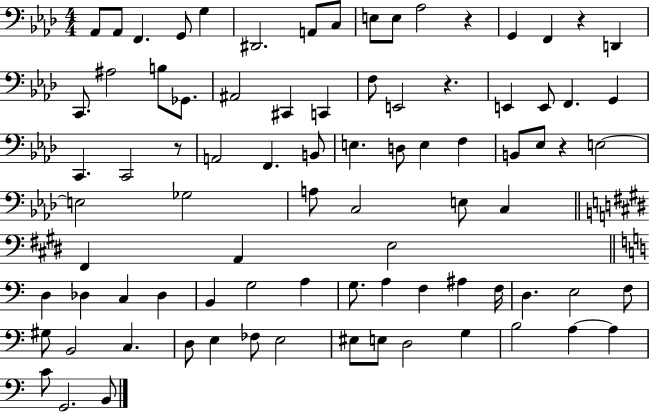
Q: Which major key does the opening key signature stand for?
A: Ab major